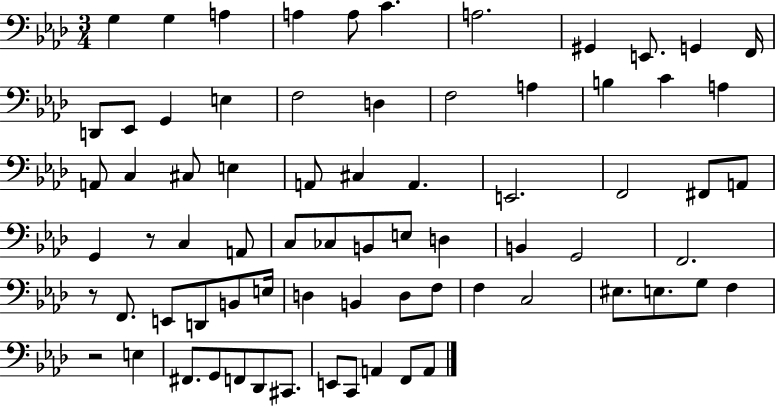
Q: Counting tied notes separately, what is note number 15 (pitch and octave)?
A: E3